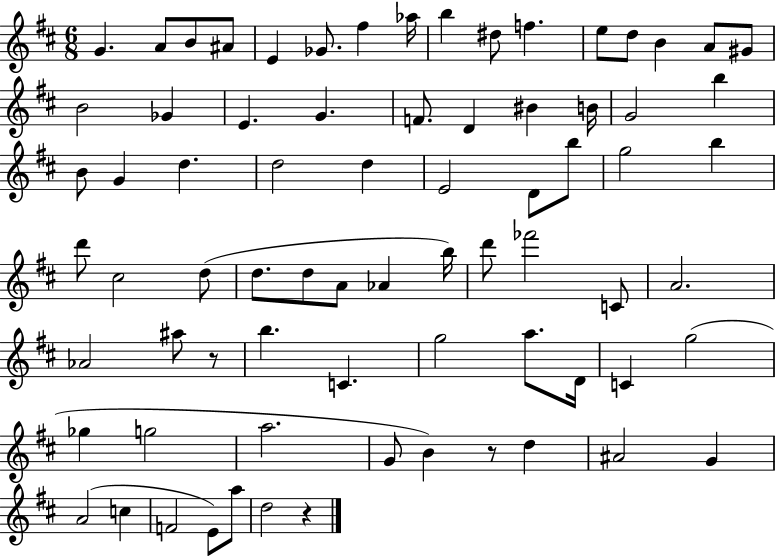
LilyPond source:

{
  \clef treble
  \numericTimeSignature
  \time 6/8
  \key d \major
  g'4. a'8 b'8 ais'8 | e'4 ges'8. fis''4 aes''16 | b''4 dis''8 f''4. | e''8 d''8 b'4 a'8 gis'8 | \break b'2 ges'4 | e'4. g'4. | f'8. d'4 bis'4 b'16 | g'2 b''4 | \break b'8 g'4 d''4. | d''2 d''4 | e'2 d'8 b''8 | g''2 b''4 | \break d'''8 cis''2 d''8( | d''8. d''8 a'8 aes'4 b''16) | d'''8 fes'''2 c'8 | a'2. | \break aes'2 ais''8 r8 | b''4. c'4. | g''2 a''8. d'16 | c'4 g''2( | \break ges''4 g''2 | a''2. | g'8 b'4) r8 d''4 | ais'2 g'4 | \break a'2( c''4 | f'2 e'8) a''8 | d''2 r4 | \bar "|."
}